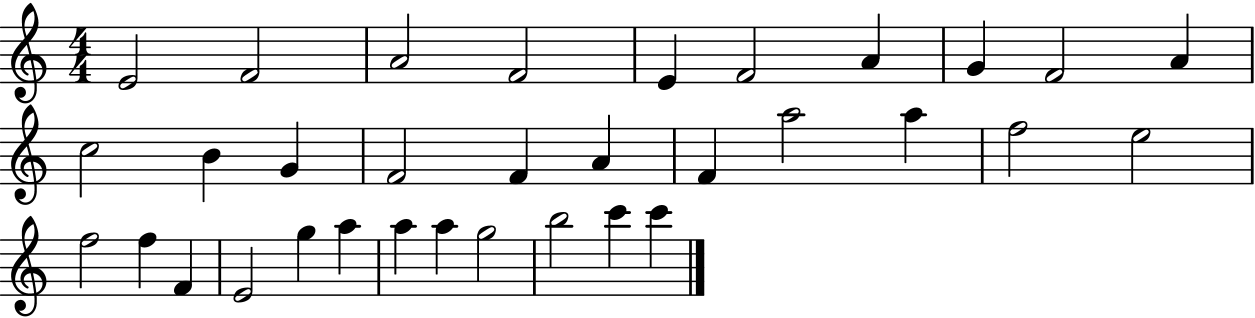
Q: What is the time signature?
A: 4/4